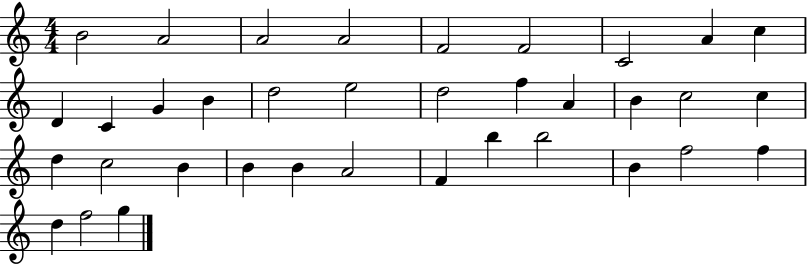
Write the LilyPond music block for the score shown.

{
  \clef treble
  \numericTimeSignature
  \time 4/4
  \key c \major
  b'2 a'2 | a'2 a'2 | f'2 f'2 | c'2 a'4 c''4 | \break d'4 c'4 g'4 b'4 | d''2 e''2 | d''2 f''4 a'4 | b'4 c''2 c''4 | \break d''4 c''2 b'4 | b'4 b'4 a'2 | f'4 b''4 b''2 | b'4 f''2 f''4 | \break d''4 f''2 g''4 | \bar "|."
}